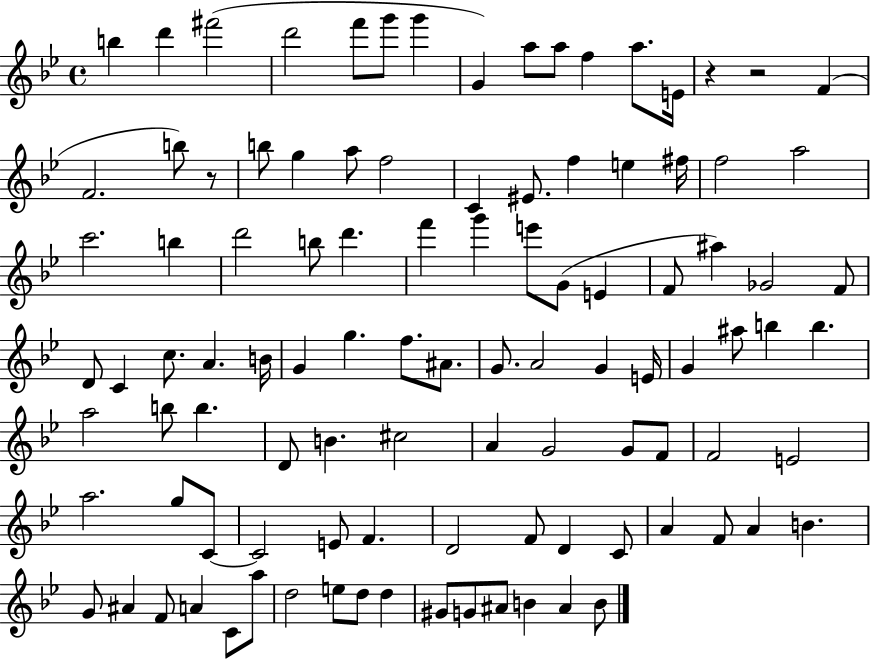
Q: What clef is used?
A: treble